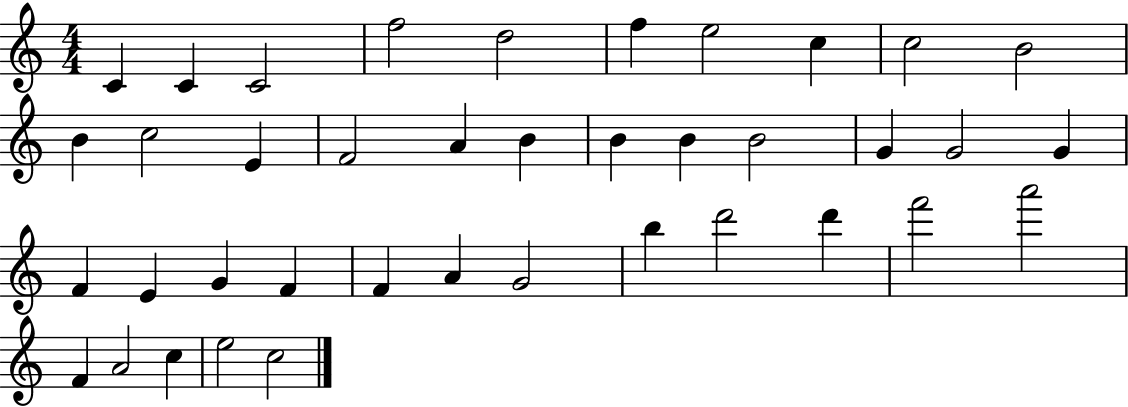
C4/q C4/q C4/h F5/h D5/h F5/q E5/h C5/q C5/h B4/h B4/q C5/h E4/q F4/h A4/q B4/q B4/q B4/q B4/h G4/q G4/h G4/q F4/q E4/q G4/q F4/q F4/q A4/q G4/h B5/q D6/h D6/q F6/h A6/h F4/q A4/h C5/q E5/h C5/h